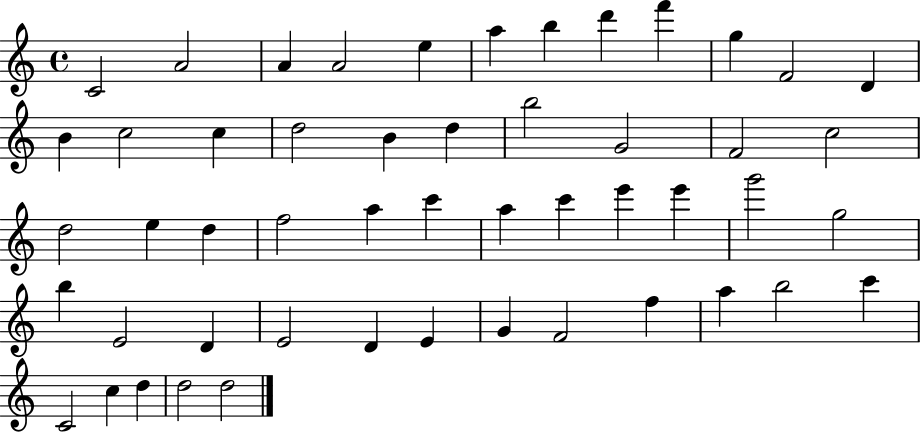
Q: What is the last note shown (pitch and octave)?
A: D5